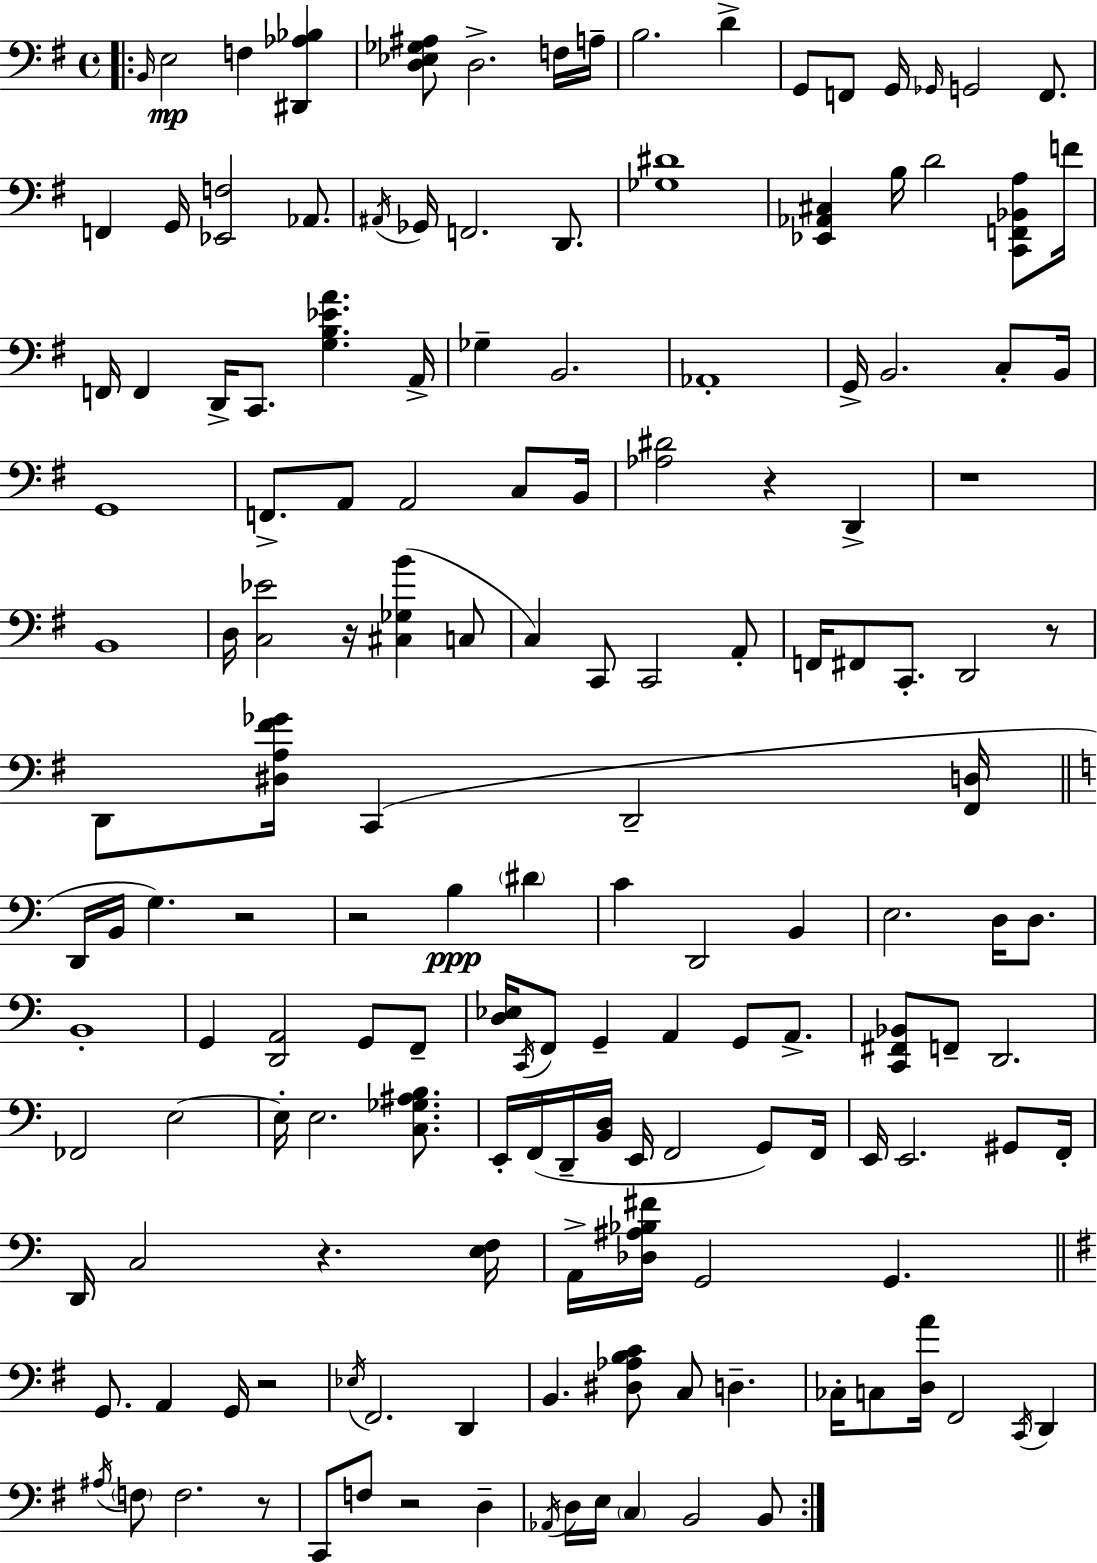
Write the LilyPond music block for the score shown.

{
  \clef bass
  \time 4/4
  \defaultTimeSignature
  \key e \minor
  \repeat volta 2 { \bar ".|:" \grace { b,16 }\mp e2 f4 <dis, aes bes>4 | <d ees ges ais>8 d2.-> f16 a16-- | b2. d'4-> | g,8 f,8 g,16 \grace { ges,16 } g,2 f,8. | \break f,4 g,16 <ees, f>2 aes,8. | \acciaccatura { ais,16 } ges,16 f,2. d,8. | <ges dis'>1 | <ees, aes, cis>4 b16 d'2 <c, f, bes, a>8 f'16 | \break f,16 f,4 d,16-> c,8. <g b ees' a'>4. a,16-> | ges4-- b,2. | aes,1-. | g,16-> b,2. c8-. b,16 | \break g,1 | f,8.-> a,8 a,2 c8 b,16 | <aes dis'>2 r4 d,4-> | r1 | \break b,1 | d16 <c ees'>2 r16 <cis ges b'>4( c8 | c4) c,8 c,2 a,8-. | f,16 fis,8 c,8.-. d,2 r8 | \break d,8 <dis a fis' ges'>16 c,4( d,2-- <fis, d>16 | \bar "||" \break \key a \minor d,16 b,16 g4.) r2 | r2 b4\ppp \parenthesize dis'4 | c'4 d,2 b,4 | e2. d16 d8. | \break b,1-. | g,4 <d, a,>2 g,8 f,8-- | <d ees>16 \acciaccatura { c,16 } f,8 g,4-- a,4 g,8 a,8.-> | <c, fis, bes,>8 f,8-- d,2. | \break fes,2 e2~ | e16-. e2. <c ges ais b>8. | e,16-. f,16( d,16-- <b, d>16 e,16 f,2 g,8) f,16 | e,16 e,2. gis,8 f,16-. | \break d,16 c2 r4. <e f>16 | a,16-> <des ais bes fis'>16 g,2 g,4. | \bar "||" \break \key g \major g,8. a,4 g,16 r2 | \acciaccatura { ees16 } fis,2. d,4 | b,4. <dis aes b c'>8 c8 d4.-- | ces16-. c8 <d a'>16 fis,2 \acciaccatura { c,16 } d,4 | \break \acciaccatura { ais16 } \parenthesize f8 f2. r8 | c,8 f8 r2 d4-- | \acciaccatura { aes,16 } d16 e16 \parenthesize c4 b,2 b,8 | }
}